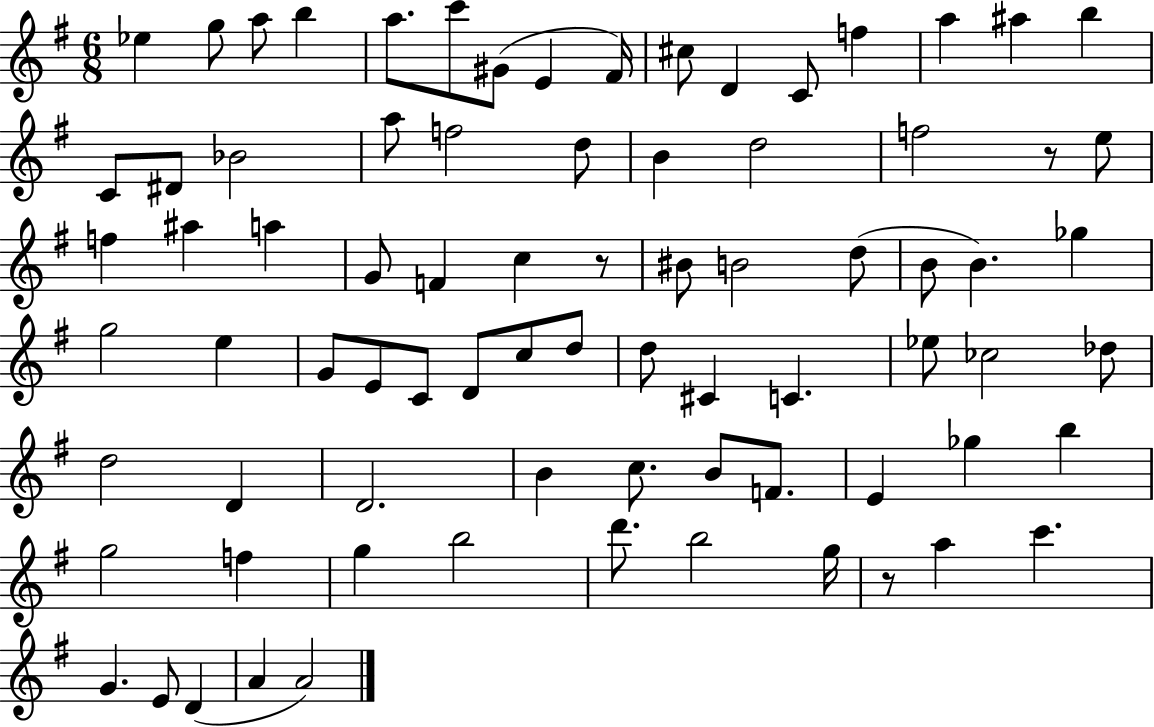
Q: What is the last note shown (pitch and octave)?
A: A4